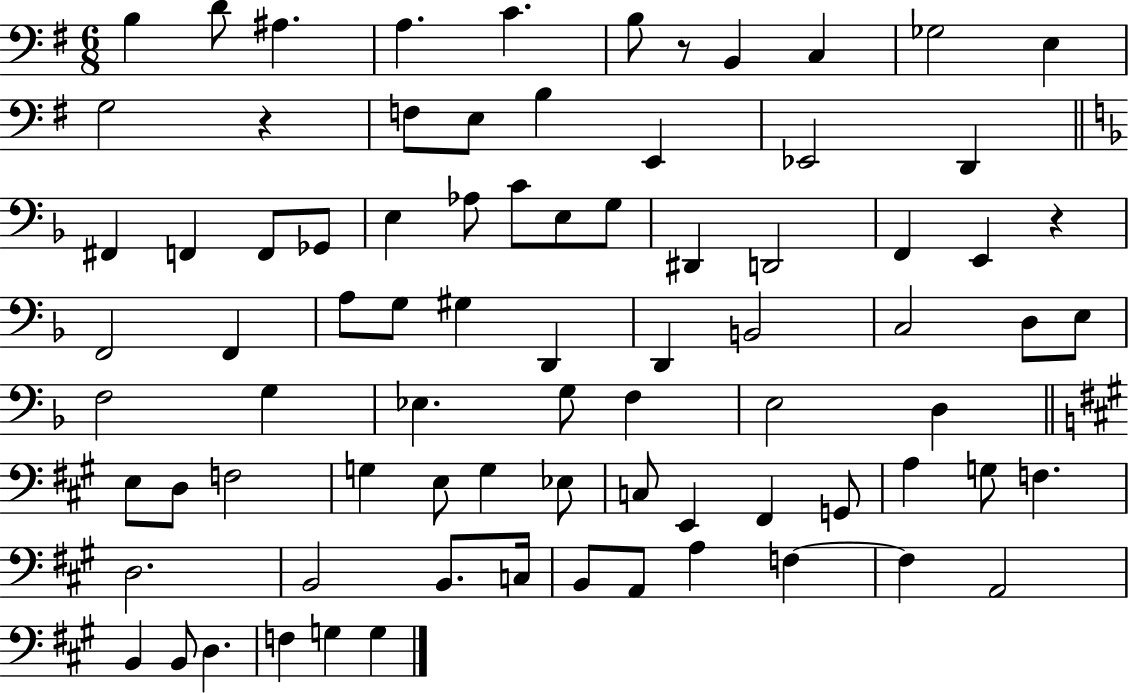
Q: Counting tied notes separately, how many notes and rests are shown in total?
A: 81